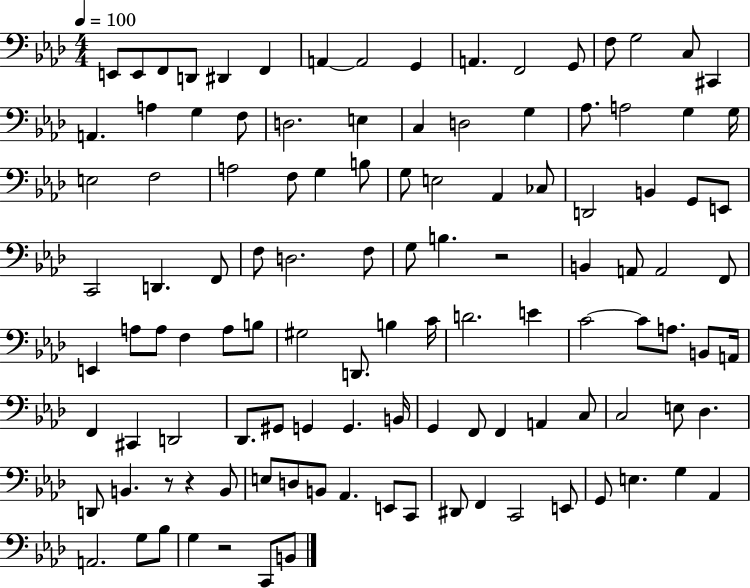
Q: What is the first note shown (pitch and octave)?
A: E2